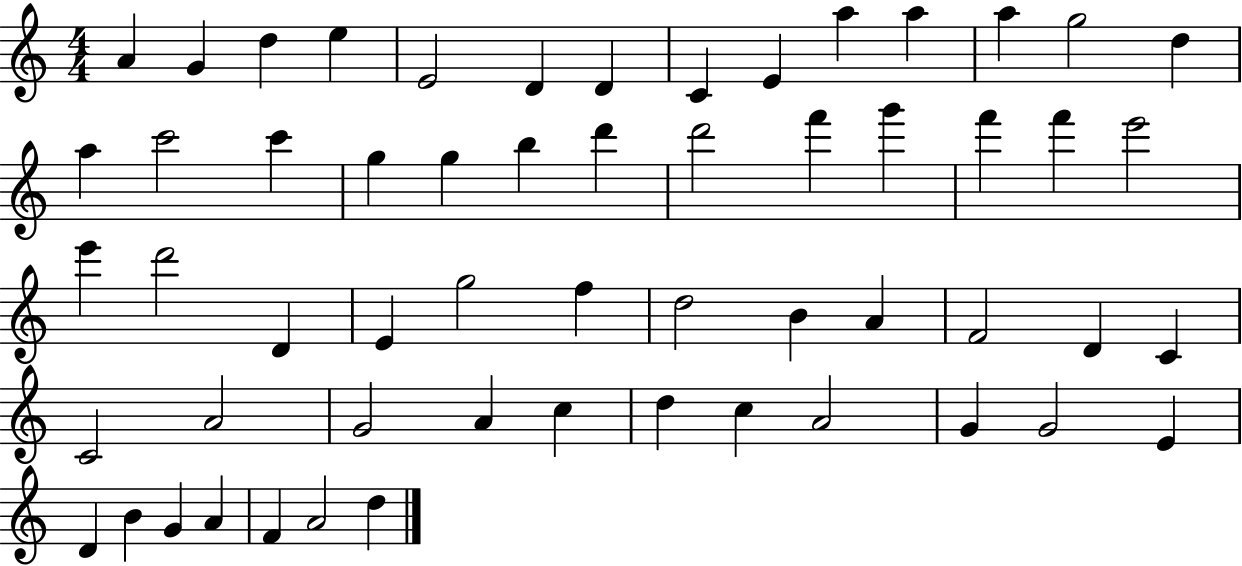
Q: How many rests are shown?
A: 0